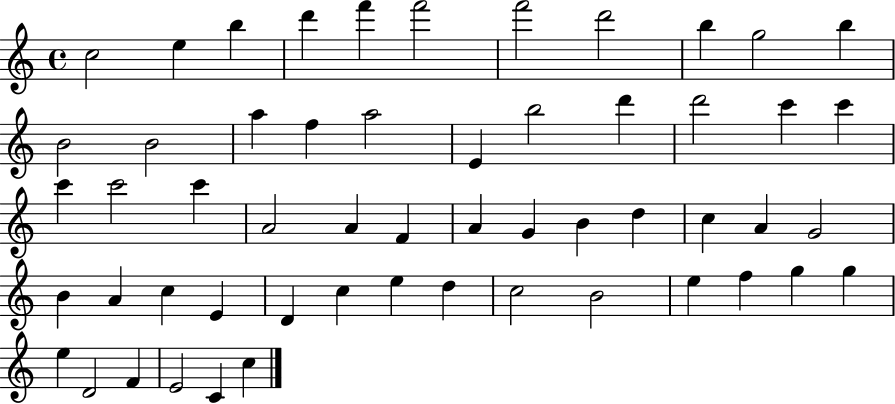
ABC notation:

X:1
T:
M:C
L:1/8
K:C
c4 e2 b2 | d'2 f'2 f'4 | f'4 d'4 | b2 g4 b2 |
B4 B4 | a2 f2 a4 | E2 b4 d'2 | d'4 c'2 c'2 |
c'2 c'4 c'2 | A4 A2 F2 | A2 G2 B2 d2 | c2 A2 G4 |
B2 A2 c2 E2 | D2 c2 e2 d2 | c4 B4 | e2 f2 g2 g2 |
e2 D4 F2 | E4 C2 c2 |]